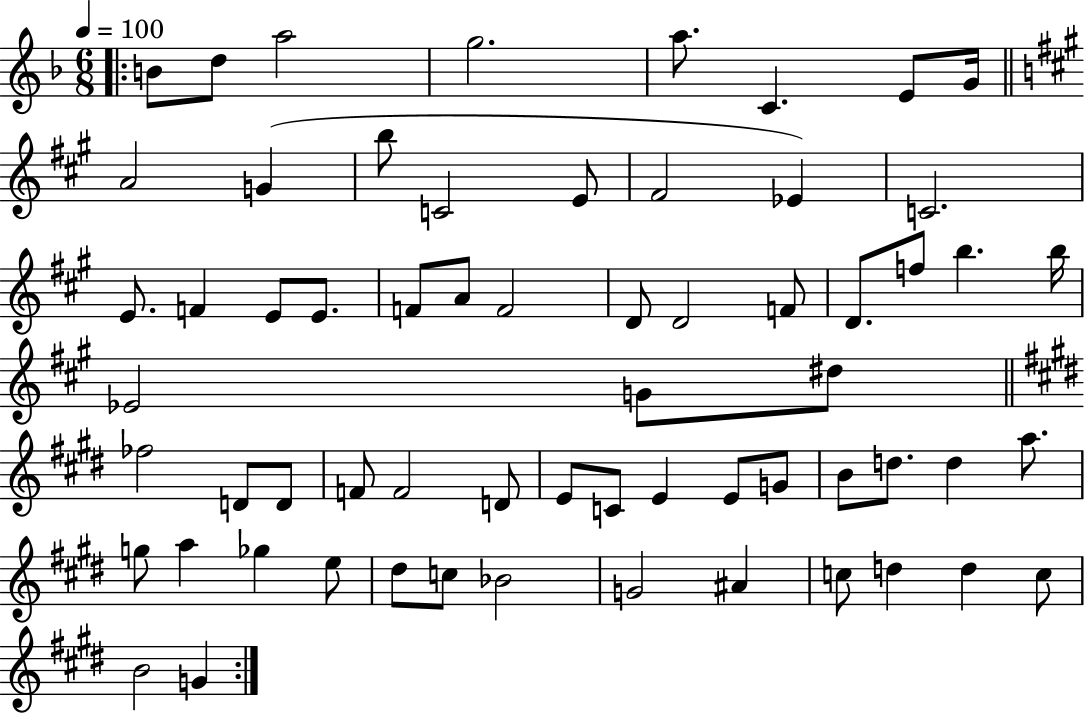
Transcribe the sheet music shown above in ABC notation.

X:1
T:
M:6/8
L:1/8
Q:1/4=100
K:F
|: =B d a4 | g6 | a3/2 C3 E G/2 ||
K:A
A4 (=G2 | b =C4 E | F4 _E2) | =C6 |
E3/2 =F2 E E3/2 | =F A =F4 | D D4 =F | D3/2 =f b3 b/2 |
_E4 =G ^d ||
K:E
_f4 =D =D | =F =F4 =D | E =C E2 E =G | B =d3/2 =d2 a3/2 |
=g a2 _g2 e | d =c _B4 | =G4 ^A2 | =c =d2 =d2 =c |
B4 =G2 :|